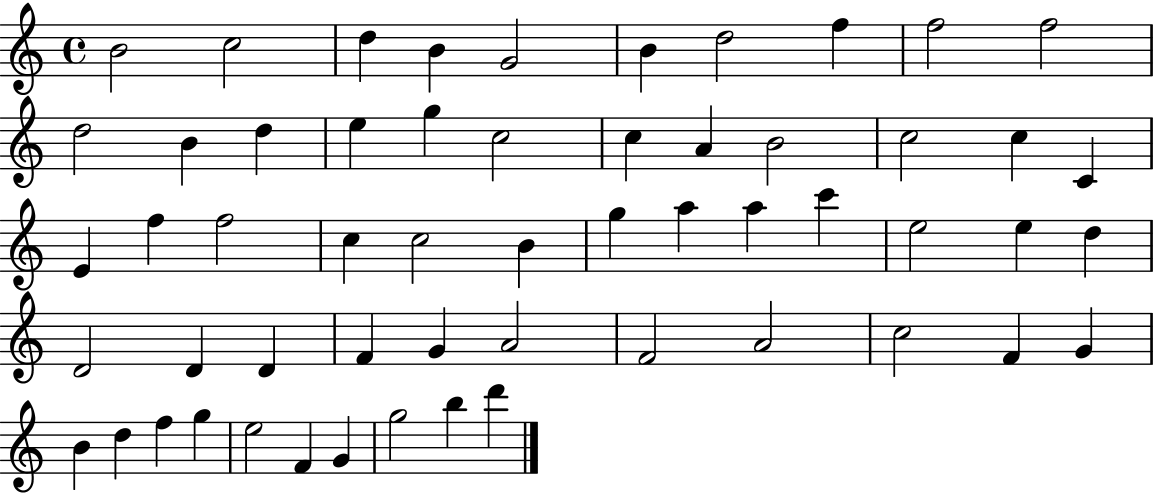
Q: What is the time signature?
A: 4/4